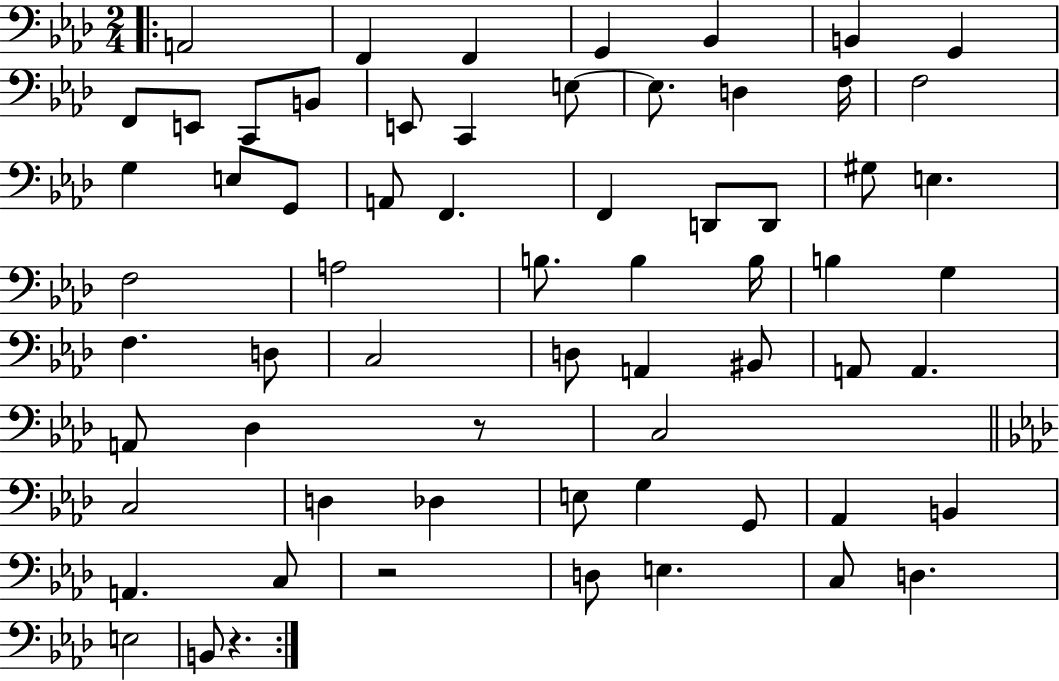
{
  \clef bass
  \numericTimeSignature
  \time 2/4
  \key aes \major
  \repeat volta 2 { \bar ".|:" a,2 | f,4 f,4 | g,4 bes,4 | b,4 g,4 | \break f,8 e,8 c,8 b,8 | e,8 c,4 e8~ | e8. d4 f16 | f2 | \break g4 e8 g,8 | a,8 f,4. | f,4 d,8 d,8 | gis8 e4. | \break f2 | a2 | b8. b4 b16 | b4 g4 | \break f4. d8 | c2 | d8 a,4 bis,8 | a,8 a,4. | \break a,8 des4 r8 | c2 | \bar "||" \break \key aes \major c2 | d4 des4 | e8 g4 g,8 | aes,4 b,4 | \break a,4. c8 | r2 | d8 e4. | c8 d4. | \break e2 | b,8 r4. | }
}